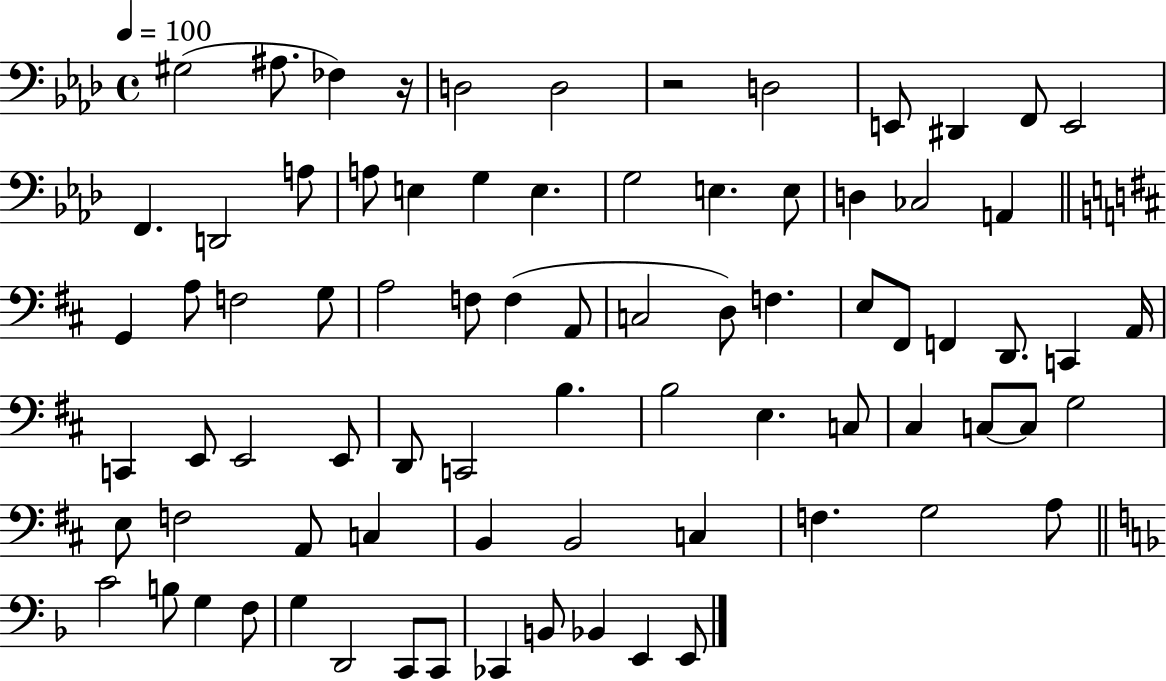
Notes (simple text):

G#3/h A#3/e. Fb3/q R/s D3/h D3/h R/h D3/h E2/e D#2/q F2/e E2/h F2/q. D2/h A3/e A3/e E3/q G3/q E3/q. G3/h E3/q. E3/e D3/q Cb3/h A2/q G2/q A3/e F3/h G3/e A3/h F3/e F3/q A2/e C3/h D3/e F3/q. E3/e F#2/e F2/q D2/e. C2/q A2/s C2/q E2/e E2/h E2/e D2/e C2/h B3/q. B3/h E3/q. C3/e C#3/q C3/e C3/e G3/h E3/e F3/h A2/e C3/q B2/q B2/h C3/q F3/q. G3/h A3/e C4/h B3/e G3/q F3/e G3/q D2/h C2/e C2/e Cb2/q B2/e Bb2/q E2/q E2/e